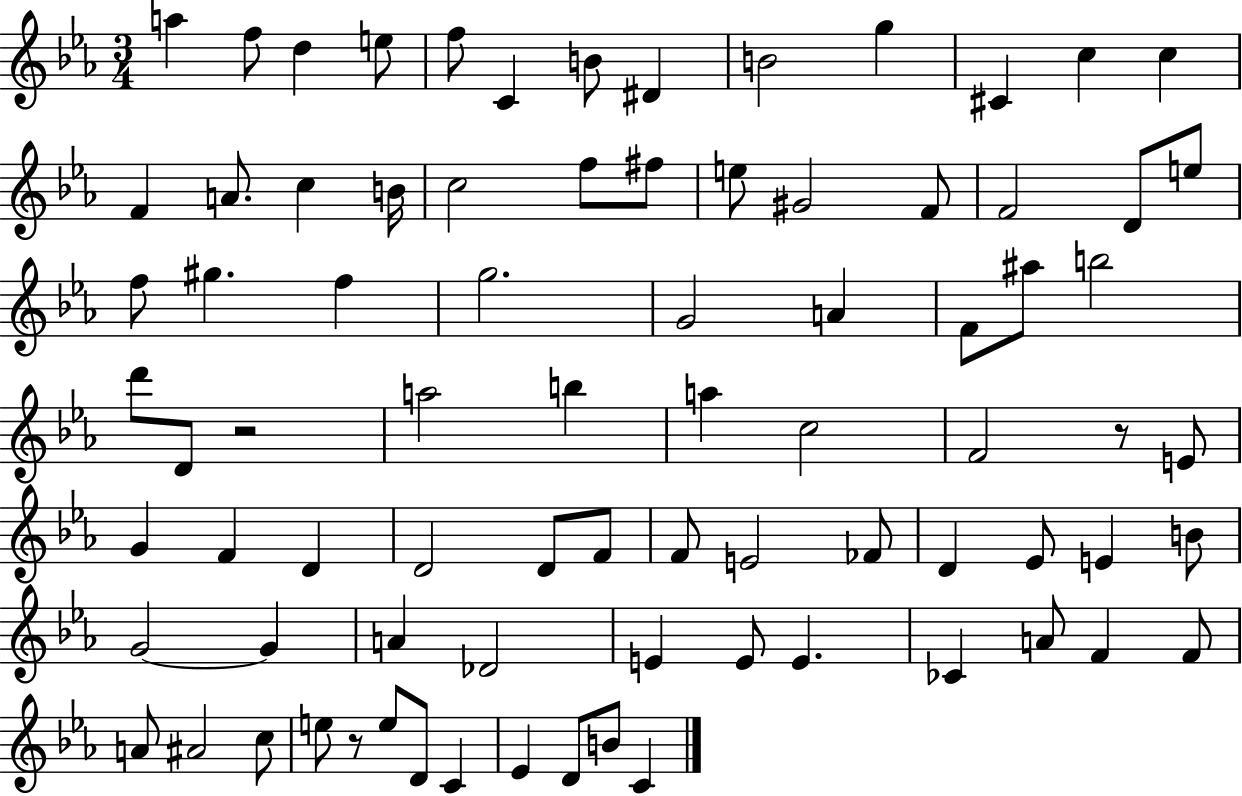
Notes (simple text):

A5/q F5/e D5/q E5/e F5/e C4/q B4/e D#4/q B4/h G5/q C#4/q C5/q C5/q F4/q A4/e. C5/q B4/s C5/h F5/e F#5/e E5/e G#4/h F4/e F4/h D4/e E5/e F5/e G#5/q. F5/q G5/h. G4/h A4/q F4/e A#5/e B5/h D6/e D4/e R/h A5/h B5/q A5/q C5/h F4/h R/e E4/e G4/q F4/q D4/q D4/h D4/e F4/e F4/e E4/h Fb4/e D4/q Eb4/e E4/q B4/e G4/h G4/q A4/q Db4/h E4/q E4/e E4/q. Cb4/q A4/e F4/q F4/e A4/e A#4/h C5/e E5/e R/e E5/e D4/e C4/q Eb4/q D4/e B4/e C4/q